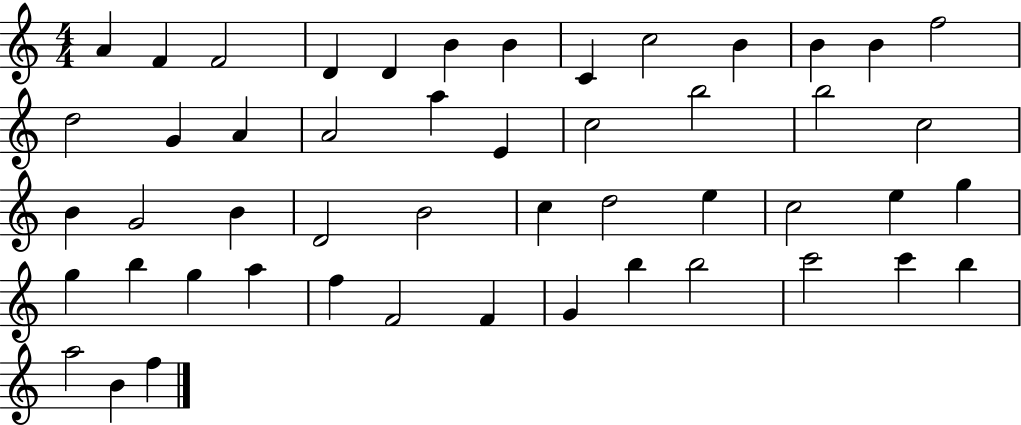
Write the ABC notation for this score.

X:1
T:
M:4/4
L:1/8
K:C
A2 F2 F4 | D2 D2 B2 B2 | C2 c4 B2 | B2 B2 f4 |
d4 G2 A2 | A4 a2 E2 | c4 b4 | b4 c4 |
B2 G4 B2 | D4 B4 | c2 d4 e2 | c4 e2 g2 |
g2 b2 g2 a2 | f2 F4 F2 | G2 b2 b4 | c'4 c'2 b2 |
a4 B2 f2 |]